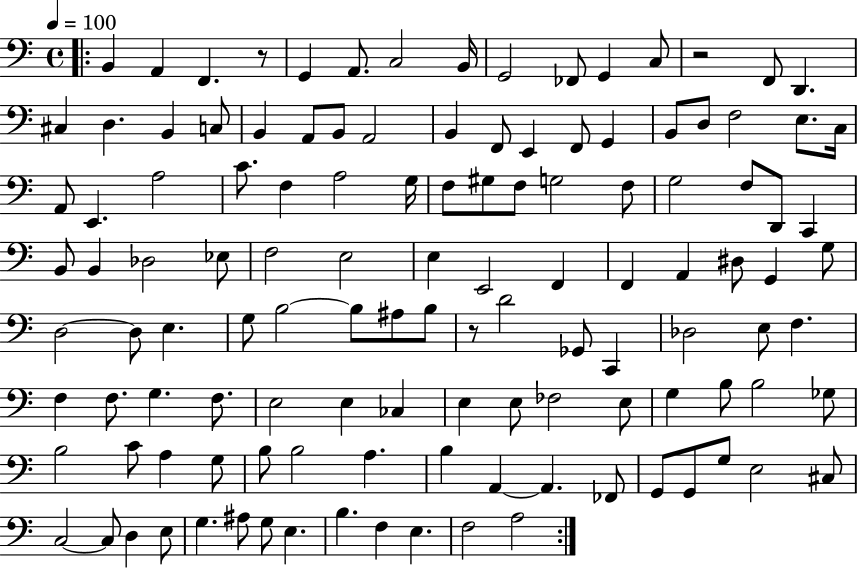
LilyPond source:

{
  \clef bass
  \time 4/4
  \defaultTimeSignature
  \key c \major
  \tempo 4 = 100
  \repeat volta 2 { \bar ".|:" b,4 a,4 f,4. r8 | g,4 a,8. c2 b,16 | g,2 fes,8 g,4 c8 | r2 f,8 d,4. | \break cis4 d4. b,4 c8 | b,4 a,8 b,8 a,2 | b,4 f,8 e,4 f,8 g,4 | b,8 d8 f2 e8. c16 | \break a,8 e,4. a2 | c'8. f4 a2 g16 | f8 gis8 f8 g2 f8 | g2 f8 d,8 c,4 | \break b,8 b,4 des2 ees8 | f2 e2 | e4 e,2 f,4 | f,4 a,4 dis8 g,4 g8 | \break d2~ d8 e4. | g8 b2~ b8 ais8 b8 | r8 d'2 ges,8 c,4 | des2 e8 f4. | \break f4 f8. g4. f8. | e2 e4 ces4 | e4 e8 fes2 e8 | g4 b8 b2 ges8 | \break b2 c'8 a4 g8 | b8 b2 a4. | b4 a,4~ a,4. fes,8 | g,8 g,8 g8 e2 cis8 | \break c2~ c8 d4 e8 | g4. ais8 g8 e4. | b4. f4 e4. | f2 a2 | \break }
}